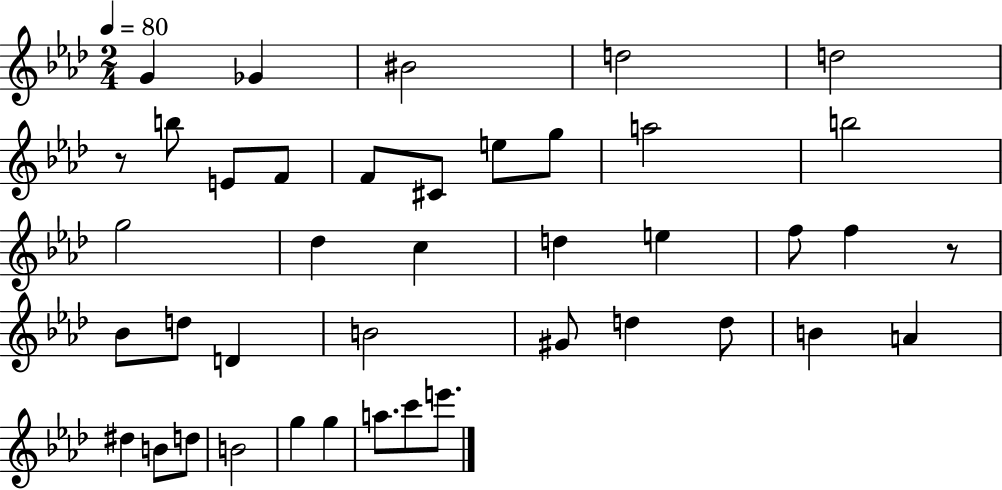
G4/q Gb4/q B#4/h D5/h D5/h R/e B5/e E4/e F4/e F4/e C#4/e E5/e G5/e A5/h B5/h G5/h Db5/q C5/q D5/q E5/q F5/e F5/q R/e Bb4/e D5/e D4/q B4/h G#4/e D5/q D5/e B4/q A4/q D#5/q B4/e D5/e B4/h G5/q G5/q A5/e. C6/e E6/e.